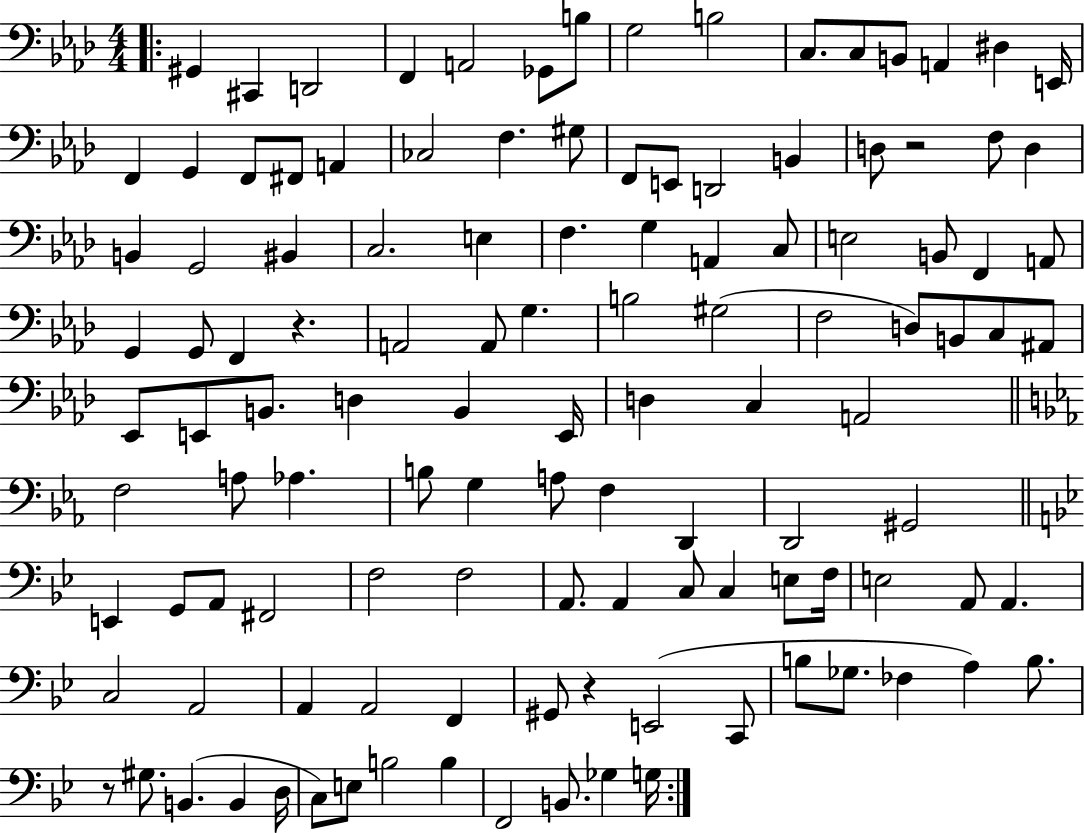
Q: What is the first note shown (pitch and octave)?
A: G#2